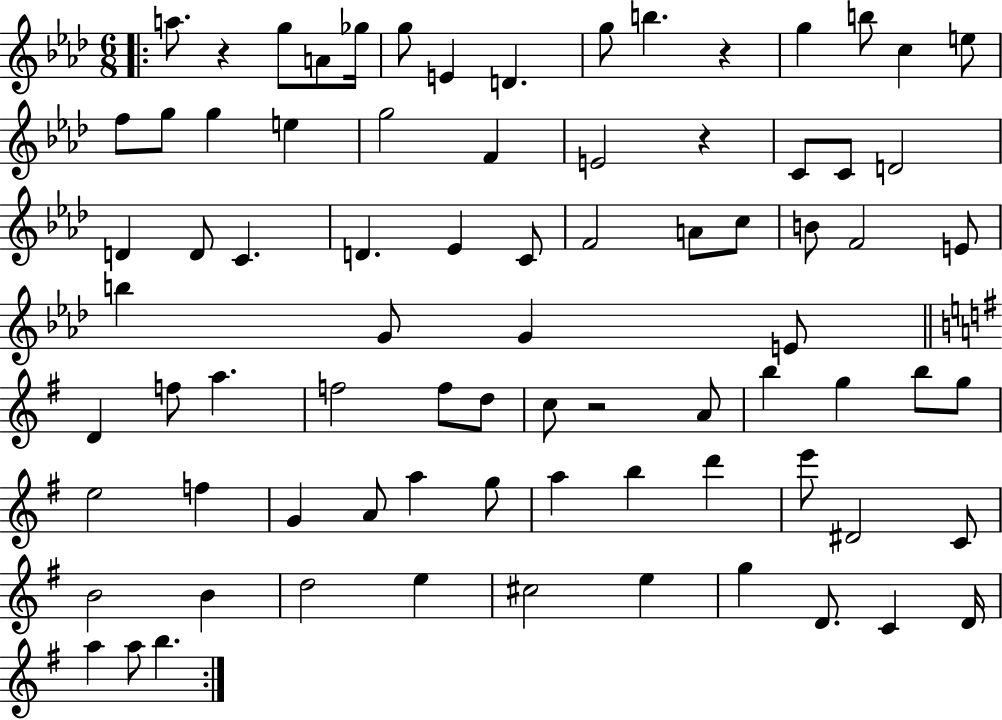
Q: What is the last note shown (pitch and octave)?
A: B5